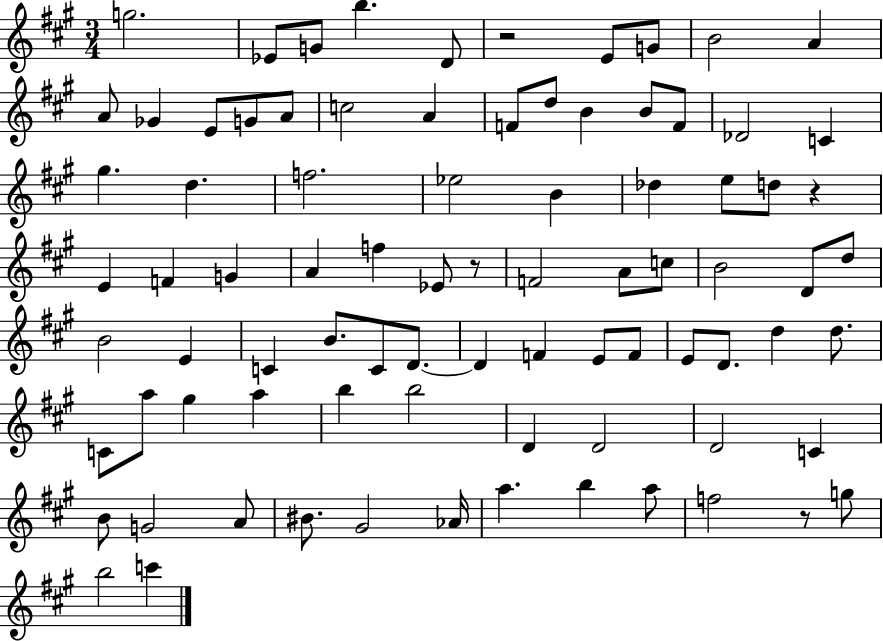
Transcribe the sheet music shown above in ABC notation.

X:1
T:
M:3/4
L:1/8
K:A
=g6 | _E =G b3 D | z4 E =G | B4 A2 |
A _G2 E =G A | =c4 A2 | =F d B2 B =F | _D4 =C2 |
g3 d3 | =f6 | _e4 B2 | _d2 e =d z2 |
E2 =F2 =G2 | A2 =f2 _E z | =F4 A =c | B4 D d |
B4 E2 | =C2 B3/2 =C D3/2- | D2 =F2 E =F | E D3/2 d2 d3/2 |
=C a g2 a2 | b2 b4 | D2 D4 | D4 =C2 |
B =G4 A | ^B3/2 G4 _A/2 | a3 b2 a | =f4 z =g |
b4 =c'2 |]